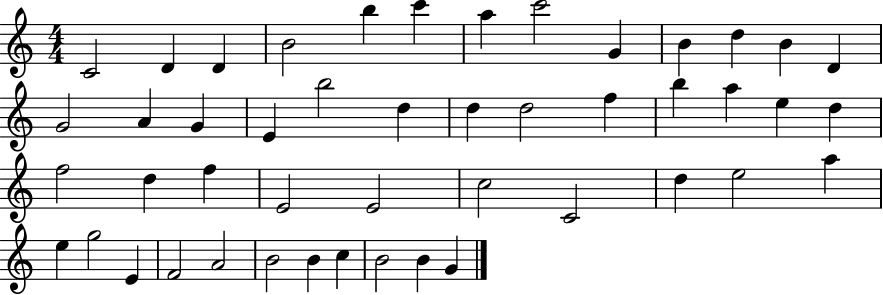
C4/h D4/q D4/q B4/h B5/q C6/q A5/q C6/h G4/q B4/q D5/q B4/q D4/q G4/h A4/q G4/q E4/q B5/h D5/q D5/q D5/h F5/q B5/q A5/q E5/q D5/q F5/h D5/q F5/q E4/h E4/h C5/h C4/h D5/q E5/h A5/q E5/q G5/h E4/q F4/h A4/h B4/h B4/q C5/q B4/h B4/q G4/q